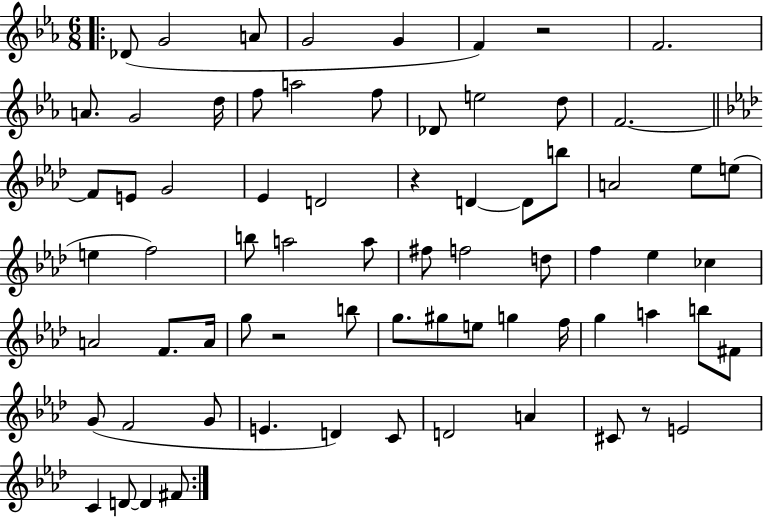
Db4/e G4/h A4/e G4/h G4/q F4/q R/h F4/h. A4/e. G4/h D5/s F5/e A5/h F5/e Db4/e E5/h D5/e F4/h. F4/e E4/e G4/h Eb4/q D4/h R/q D4/q D4/e B5/e A4/h Eb5/e E5/e E5/q F5/h B5/e A5/h A5/e F#5/e F5/h D5/e F5/q Eb5/q Cb5/q A4/h F4/e. A4/s G5/e R/h B5/e G5/e. G#5/e E5/e G5/q F5/s G5/q A5/q B5/e F#4/e G4/e F4/h G4/e E4/q. D4/q C4/e D4/h A4/q C#4/e R/e E4/h C4/q D4/e D4/q F#4/e